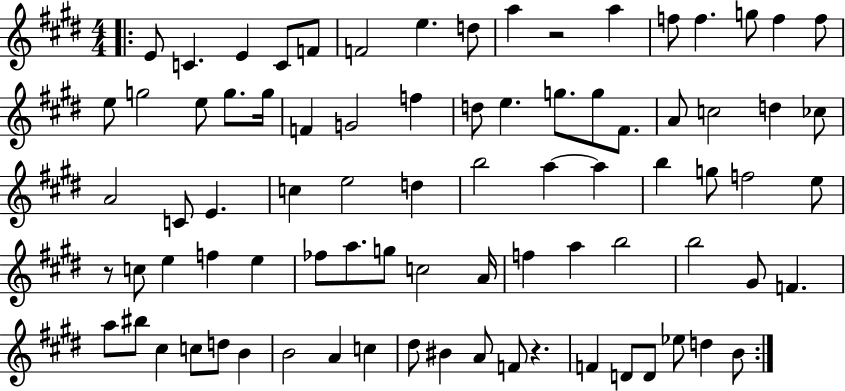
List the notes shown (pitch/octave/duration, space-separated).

E4/e C4/q. E4/q C4/e F4/e F4/h E5/q. D5/e A5/q R/h A5/q F5/e F5/q. G5/e F5/q F5/e E5/e G5/h E5/e G5/e. G5/s F4/q G4/h F5/q D5/e E5/q. G5/e. G5/e F#4/e. A4/e C5/h D5/q Cb5/e A4/h C4/e E4/q. C5/q E5/h D5/q B5/h A5/q A5/q B5/q G5/e F5/h E5/e R/e C5/e E5/q F5/q E5/q Fb5/e A5/e. G5/e C5/h A4/s F5/q A5/q B5/h B5/h G#4/e F4/q. A5/e B#5/e C#5/q C5/e D5/e B4/q B4/h A4/q C5/q D#5/e B#4/q A4/e F4/e R/q. F4/q D4/e D4/e Eb5/e D5/q B4/e